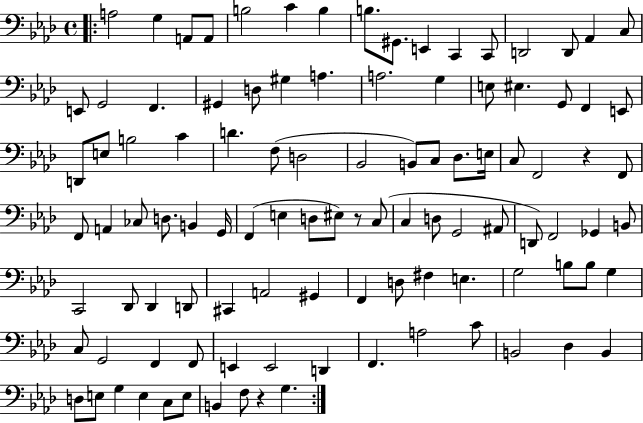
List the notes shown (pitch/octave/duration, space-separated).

A3/h G3/q A2/e A2/e B3/h C4/q B3/q B3/e. G#2/e. E2/q C2/q C2/e D2/h D2/e Ab2/q C3/e E2/e G2/h F2/q. G#2/q D3/e G#3/q A3/q. A3/h. G3/q E3/e E#3/q. G2/e F2/q E2/e D2/e E3/e B3/h C4/q D4/q. F3/e D3/h Bb2/h B2/e C3/e Db3/e. E3/s C3/e F2/h R/q F2/e F2/e A2/q Cb3/e D3/e. B2/q G2/s F2/q E3/q D3/e E#3/e R/e C3/e C3/q D3/e G2/h A#2/e D2/e F2/h Gb2/q B2/e C2/h Db2/e Db2/q D2/e C#2/q A2/h G#2/q F2/q D3/e F#3/q E3/q. G3/h B3/e B3/e G3/q C3/e G2/h F2/q F2/e E2/q E2/h D2/q F2/q. A3/h C4/e B2/h Db3/q B2/q D3/e E3/e G3/q E3/q C3/e E3/e B2/q F3/e R/q G3/q.